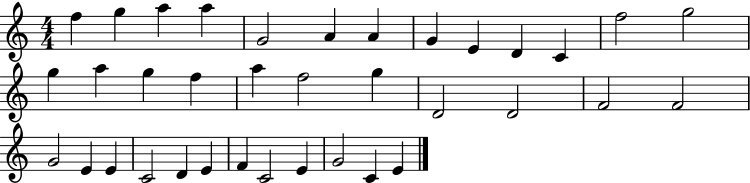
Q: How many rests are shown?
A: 0